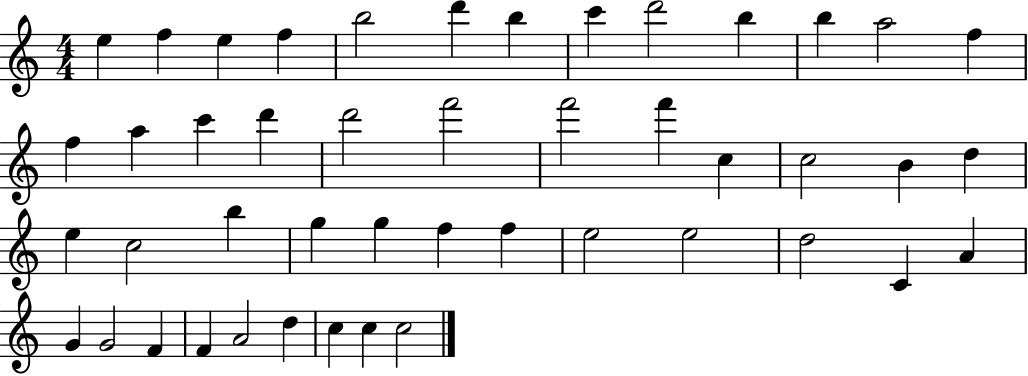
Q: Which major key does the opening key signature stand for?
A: C major